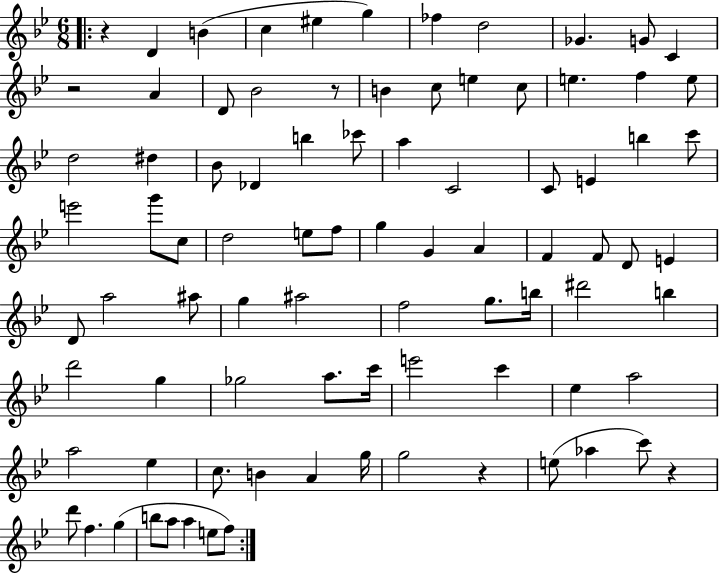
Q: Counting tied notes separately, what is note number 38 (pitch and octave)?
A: F5